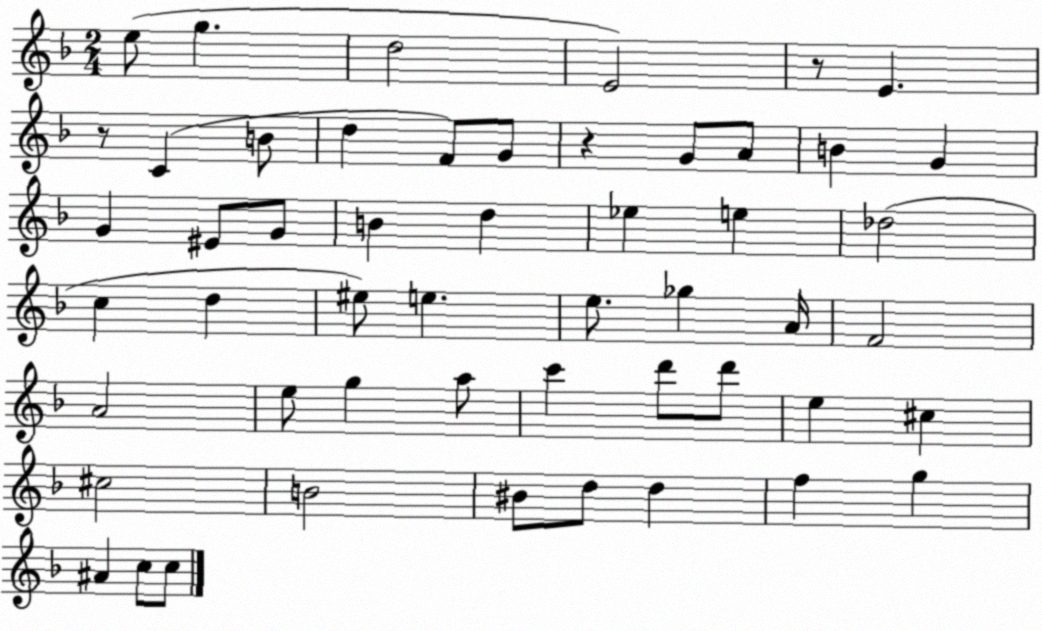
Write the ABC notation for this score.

X:1
T:
M:2/4
L:1/8
K:F
(e g3 | d4 | E4) | z E3 |
z (C2 =B | d2 F) G | z2 G A | =B2 G2 |
G2 ^E G | =B2 d2 | _e2 =e2 | (_d4 |
c2 d2 | ^e) =e3 | e3/2 _g2 A/2 | F4 |
A4 | e g2 a | c'2 d' d' | e2 ^c2 |
^c4 | =B4 | ^B d d2 | f2 g2 |
^A2 c c |]